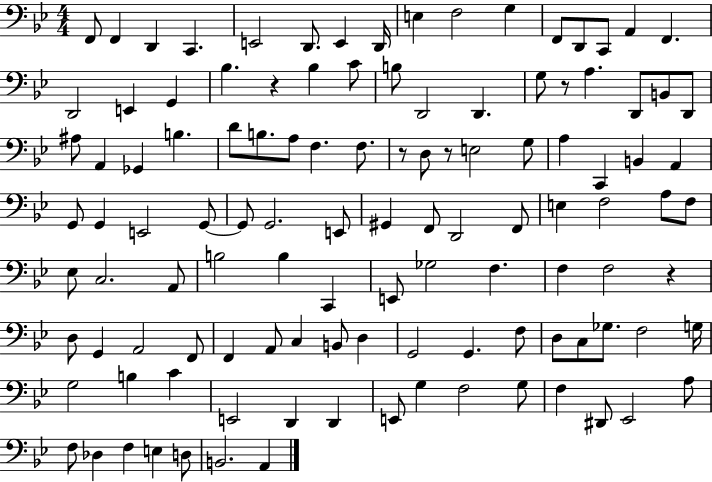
{
  \clef bass
  \numericTimeSignature
  \time 4/4
  \key bes \major
  f,8 f,4 d,4 c,4. | e,2 d,8. e,4 d,16 | e4 f2 g4 | f,8 d,8 c,8 a,4 f,4. | \break d,2 e,4 g,4 | bes4. r4 bes4 c'8 | b8 d,2 d,4. | g8 r8 a4. d,8 b,8 d,8 | \break ais8 a,4 ges,4 b4. | d'8 b8. a8 f4. f8. | r8 d8 r8 e2 g8 | a4 c,4 b,4 a,4 | \break g,8 g,4 e,2 g,8~ | g,8 g,2. e,8 | gis,4 f,8 d,2 f,8 | e4 f2 a8 f8 | \break ees8 c2. a,8 | b2 b4 c,4 | e,8 ges2 f4. | f4 f2 r4 | \break d8 g,4 a,2 f,8 | f,4 a,8 c4 b,8 d4 | g,2 g,4. f8 | d8 c8 ges8. f2 g16 | \break g2 b4 c'4 | e,2 d,4 d,4 | e,8 g4 f2 g8 | f4 dis,8 ees,2 a8 | \break f8 des4 f4 e4 d8 | b,2. a,4 | \bar "|."
}